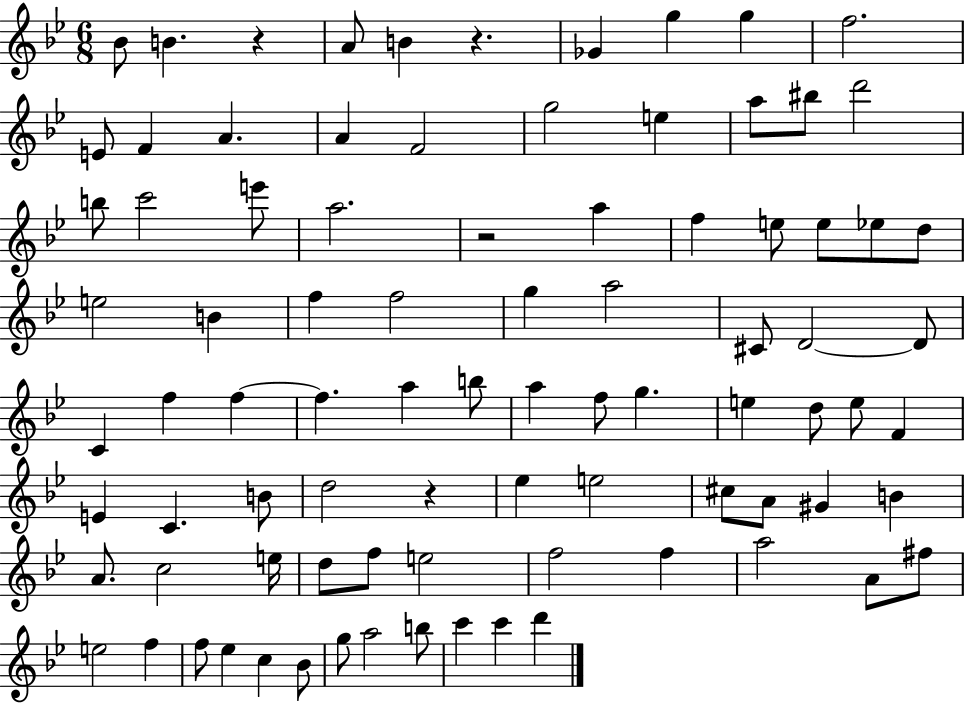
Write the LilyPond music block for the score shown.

{
  \clef treble
  \numericTimeSignature
  \time 6/8
  \key bes \major
  bes'8 b'4. r4 | a'8 b'4 r4. | ges'4 g''4 g''4 | f''2. | \break e'8 f'4 a'4. | a'4 f'2 | g''2 e''4 | a''8 bis''8 d'''2 | \break b''8 c'''2 e'''8 | a''2. | r2 a''4 | f''4 e''8 e''8 ees''8 d''8 | \break e''2 b'4 | f''4 f''2 | g''4 a''2 | cis'8 d'2~ d'8 | \break c'4 f''4 f''4~ | f''4. a''4 b''8 | a''4 f''8 g''4. | e''4 d''8 e''8 f'4 | \break e'4 c'4. b'8 | d''2 r4 | ees''4 e''2 | cis''8 a'8 gis'4 b'4 | \break a'8. c''2 e''16 | d''8 f''8 e''2 | f''2 f''4 | a''2 a'8 fis''8 | \break e''2 f''4 | f''8 ees''4 c''4 bes'8 | g''8 a''2 b''8 | c'''4 c'''4 d'''4 | \break \bar "|."
}